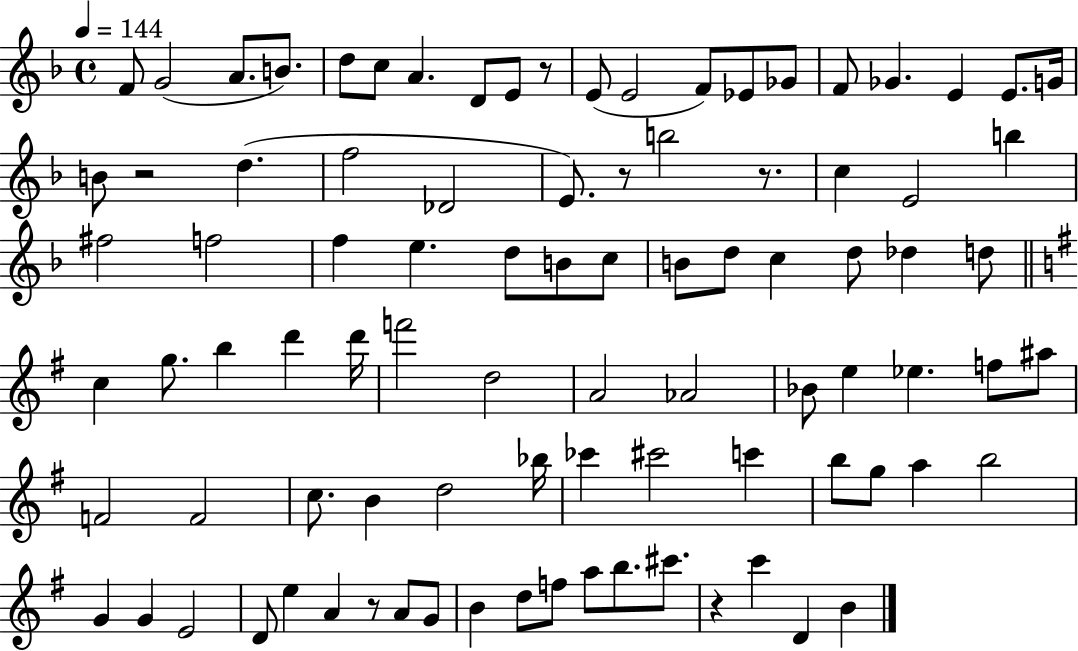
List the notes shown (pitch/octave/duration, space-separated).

F4/e G4/h A4/e. B4/e. D5/e C5/e A4/q. D4/e E4/e R/e E4/e E4/h F4/e Eb4/e Gb4/e F4/e Gb4/q. E4/q E4/e. G4/s B4/e R/h D5/q. F5/h Db4/h E4/e. R/e B5/h R/e. C5/q E4/h B5/q F#5/h F5/h F5/q E5/q. D5/e B4/e C5/e B4/e D5/e C5/q D5/e Db5/q D5/e C5/q G5/e. B5/q D6/q D6/s F6/h D5/h A4/h Ab4/h Bb4/e E5/q Eb5/q. F5/e A#5/e F4/h F4/h C5/e. B4/q D5/h Bb5/s Cb6/q C#6/h C6/q B5/e G5/e A5/q B5/h G4/q G4/q E4/h D4/e E5/q A4/q R/e A4/e G4/e B4/q D5/e F5/e A5/e B5/e. C#6/e. R/q C6/q D4/q B4/q